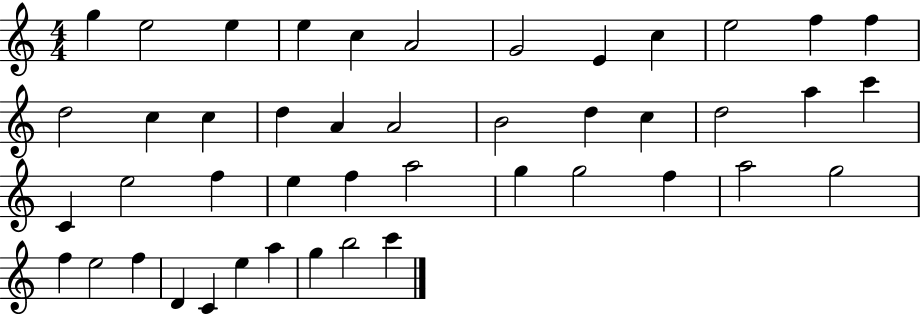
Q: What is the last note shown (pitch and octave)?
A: C6